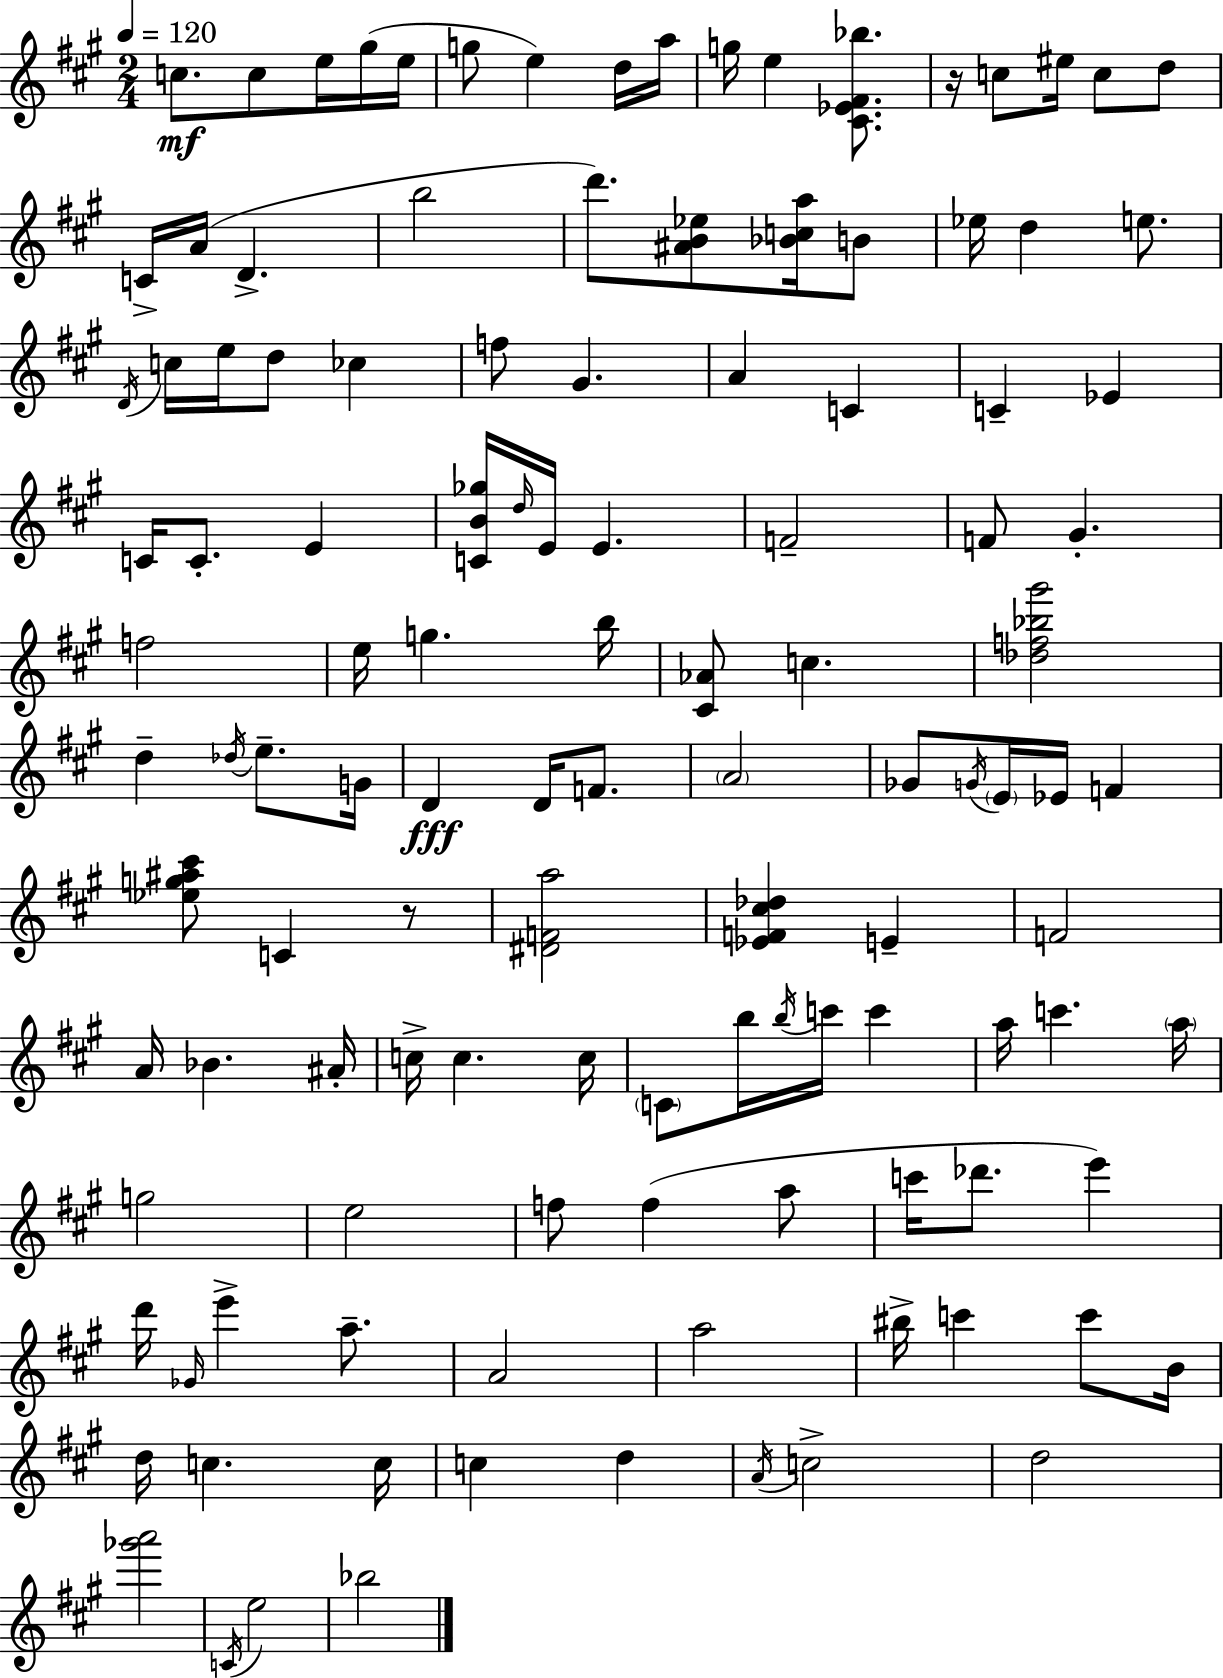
{
  \clef treble
  \numericTimeSignature
  \time 2/4
  \key a \major
  \tempo 4 = 120
  c''8.\mf c''8 e''16 gis''16( e''16 | g''8 e''4) d''16 a''16 | g''16 e''4 <cis' ees' fis' bes''>8. | r16 c''8 eis''16 c''8 d''8 | \break c'16-> a'16( d'4.-> | b''2 | d'''8.) <ais' b' ees''>8 <bes' c'' a''>16 b'8 | ees''16 d''4 e''8. | \break \acciaccatura { d'16 } c''16 e''16 d''8 ces''4 | f''8 gis'4. | a'4 c'4 | c'4-- ees'4 | \break c'16 c'8.-. e'4 | <c' b' ges''>16 \grace { d''16 } e'16 e'4. | f'2-- | f'8 gis'4.-. | \break f''2 | e''16 g''4. b''16 | <cis' aes'>8 c''4. | <des'' f'' bes'' gis'''>2 | \break d''4-- \acciaccatura { des''16 } e''8.-- g'16 | d'4\fff d'16 f'8. | \parenthesize a'2 | ges'8 \acciaccatura { g'16 } \parenthesize e'16 ees'16 f'4 | \break <ees'' g'' ais'' cis'''>8 c'4 r8 | <dis' f' a''>2 | <ees' f' cis'' des''>4 e'4-- | f'2 | \break a'16 bes'4. ais'16-. | c''16-> c''4. c''16 | \parenthesize c'8 b''16 \acciaccatura { b''16 } c'''16 c'''4 | a''16 c'''4. \parenthesize a''16 | \break g''2 | e''2 | f''8 f''4( a''8 | c'''16 des'''8. e'''4) | \break d'''16 \grace { ges'16 } e'''4-> a''8.-- | a'2 | a''2 | bis''16-> c'''4 c'''8 b'16 | \break d''16 c''4. c''16 | c''4 d''4 | \acciaccatura { a'16 } c''2-> | d''2 | \break <ges''' a'''>2 | \acciaccatura { c'16 } e''2 | bes''2 | \bar "|."
}